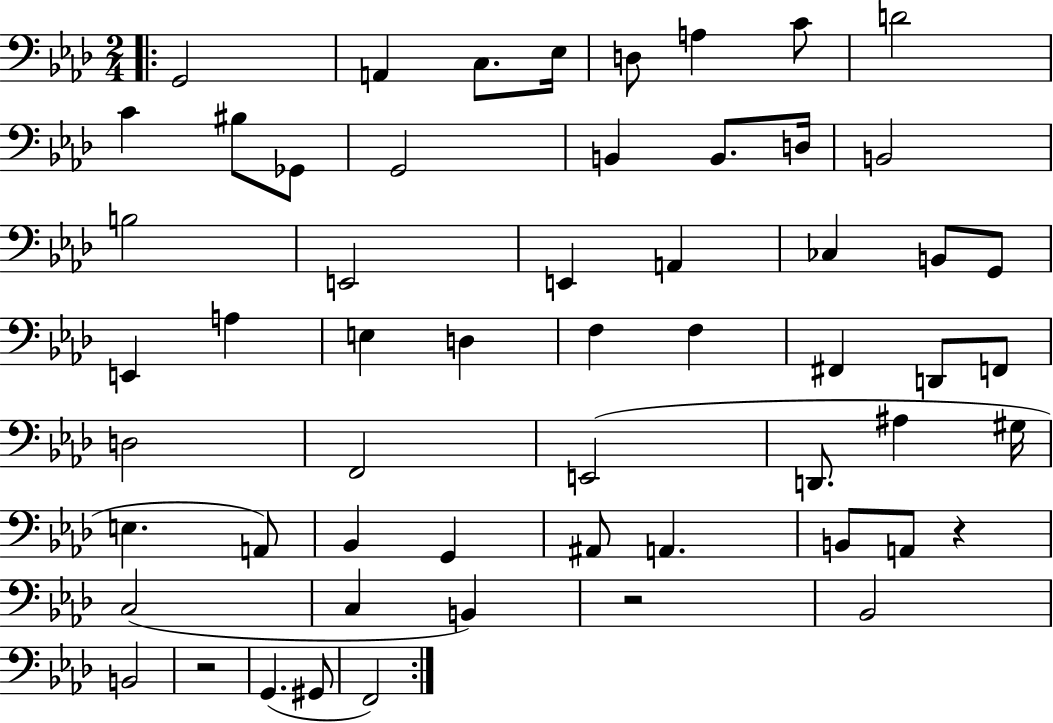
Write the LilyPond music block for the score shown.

{
  \clef bass
  \numericTimeSignature
  \time 2/4
  \key aes \major
  \repeat volta 2 { \bar ".|:" g,2 | a,4 c8. ees16 | d8 a4 c'8 | d'2 | \break c'4 bis8 ges,8 | g,2 | b,4 b,8. d16 | b,2 | \break b2 | e,2 | e,4 a,4 | ces4 b,8 g,8 | \break e,4 a4 | e4 d4 | f4 f4 | fis,4 d,8 f,8 | \break d2 | f,2 | e,2( | d,8. ais4 gis16 | \break e4. a,8) | bes,4 g,4 | ais,8 a,4. | b,8 a,8 r4 | \break c2( | c4 b,4) | r2 | bes,2 | \break b,2 | r2 | g,4.( gis,8 | f,2) | \break }
}